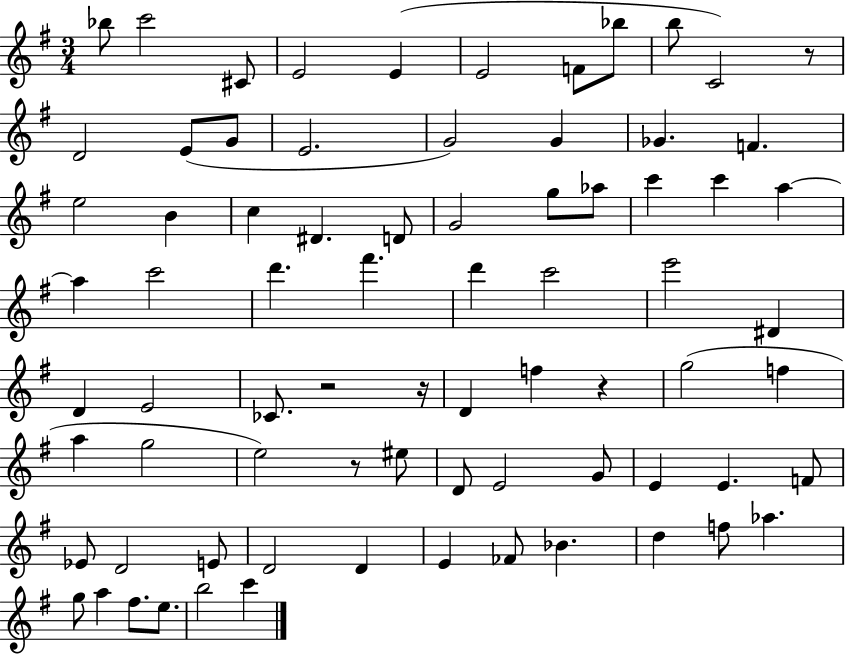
Bb5/e C6/h C#4/e E4/h E4/q E4/h F4/e Bb5/e B5/e C4/h R/e D4/h E4/e G4/e E4/h. G4/h G4/q Gb4/q. F4/q. E5/h B4/q C5/q D#4/q. D4/e G4/h G5/e Ab5/e C6/q C6/q A5/q A5/q C6/h D6/q. F#6/q. D6/q C6/h E6/h D#4/q D4/q E4/h Cb4/e. R/h R/s D4/q F5/q R/q G5/h F5/q A5/q G5/h E5/h R/e E#5/e D4/e E4/h G4/e E4/q E4/q. F4/e Eb4/e D4/h E4/e D4/h D4/q E4/q Fb4/e Bb4/q. D5/q F5/e Ab5/q. G5/e A5/q F#5/e. E5/e. B5/h C6/q